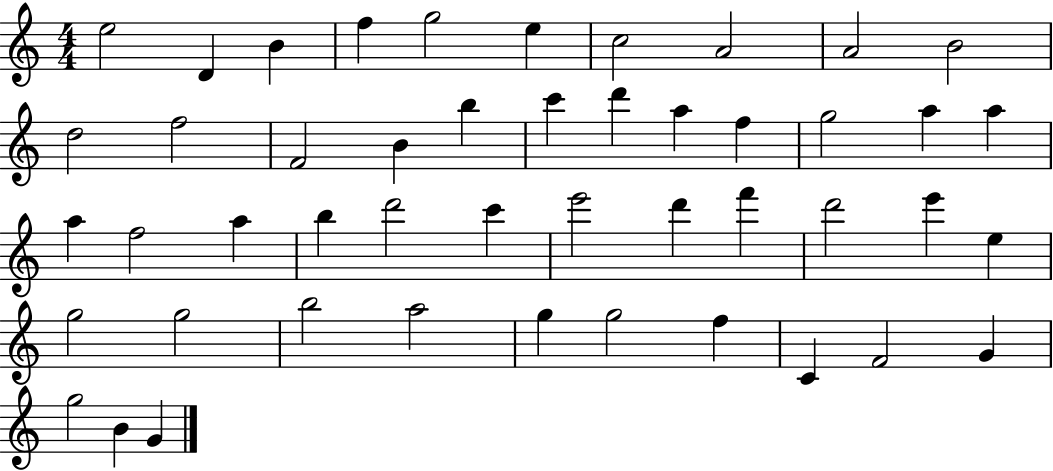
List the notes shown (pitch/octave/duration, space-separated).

E5/h D4/q B4/q F5/q G5/h E5/q C5/h A4/h A4/h B4/h D5/h F5/h F4/h B4/q B5/q C6/q D6/q A5/q F5/q G5/h A5/q A5/q A5/q F5/h A5/q B5/q D6/h C6/q E6/h D6/q F6/q D6/h E6/q E5/q G5/h G5/h B5/h A5/h G5/q G5/h F5/q C4/q F4/h G4/q G5/h B4/q G4/q